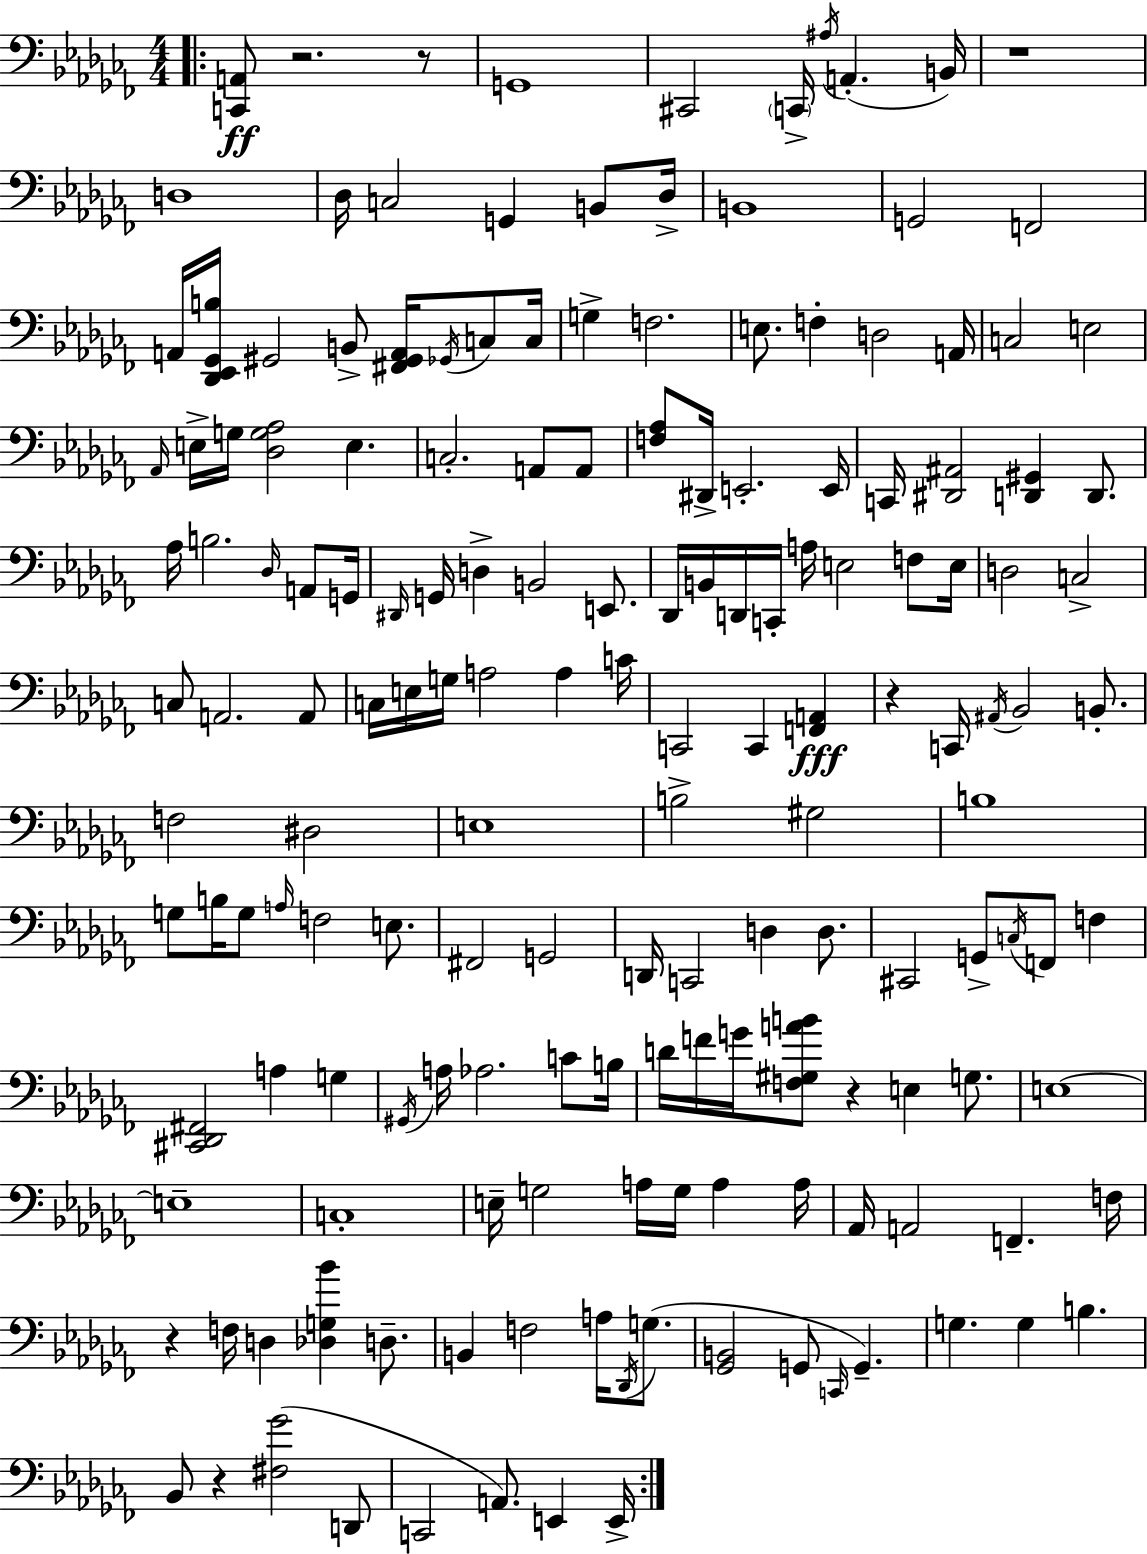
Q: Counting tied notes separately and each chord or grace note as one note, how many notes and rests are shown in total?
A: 164